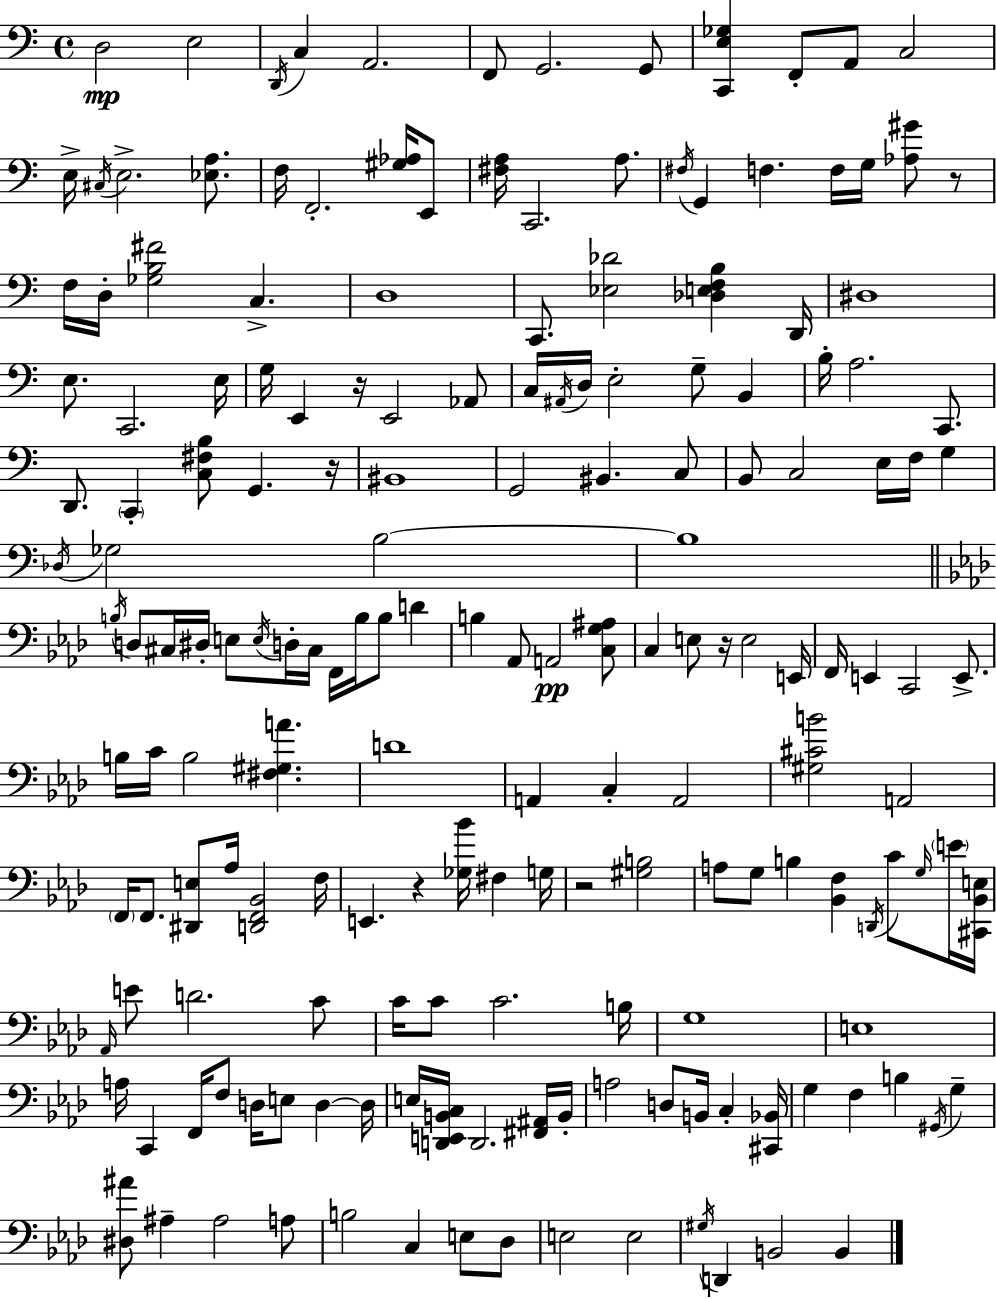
{
  \clef bass
  \time 4/4
  \defaultTimeSignature
  \key a \minor
  d2\mp e2 | \acciaccatura { d,16 } c4 a,2. | f,8 g,2. g,8 | <c, e ges>4 f,8-. a,8 c2 | \break e16-> \acciaccatura { cis16 } e2.-> <ees a>8. | f16 f,2.-. <gis aes>16 e,8 | <fis a>16 c,2. a8. | \acciaccatura { fis16 } g,4 f4. f16 g16 <aes gis'>8 r8 | \break f16 d16-. <ges b fis'>2 c4.-> | d1 | c,8. <ees des'>2 <des e f b>4 d,16 | dis1 | \break e8. c,2. e16 | g16 e,4 r16 e,2 aes,8 | c16 \acciaccatura { ais,16 } d16 e2-. g8-- b,4 | b16-. a2. c,8. | \break d,8. \parenthesize c,4-. <c fis b>8 g,4. r16 | bis,1 | g,2 bis,4. c8 | b,8 c2 e16 f16 g4 | \break \acciaccatura { des16 } ges2 b2~ | b1 | \bar "||" \break \key aes \major \acciaccatura { b16 } d8 cis16 dis16-. e8 \acciaccatura { e16 } d16-. cis16 f,16 b16 b8 d'4 | b4 aes,8 a,2\pp <c g ais>8 | c4 e8 r16 e2 e,16 | f,16 e,4 c,2 e,8.-> | \break b16 c'16 b2 <fis gis a'>4. | d'1 | a,4 c4-. a,2 | <gis cis' b'>2 a,2 | \break \parenthesize f,16 f,8. <dis, e>8 aes16 <d, f, bes,>2 f16 | e,4. r4 <ges bes'>16 fis4 g16 | r2 <gis b>2 | a8 g8 b4 <bes, f>4 \acciaccatura { d,16 } c'8 \grace { g16 } \parenthesize e'16 <cis, bes, e>16 | \break \grace { aes,16 } e'8 d'2. c'8 | c'16 c'8 c'2. b16 | g1 | e1 | \break a16 c,4 f,16 f8 d16 e8 d4~ d16 | e16 <d, e, b, c>16 d,2. <fis, ais,>16 b,16-. | a2 d8 b,16 c4-. <cis, bes,>16 | g4 f4 b4 \acciaccatura { gis,16 } g4-- | \break <dis ais'>8 ais4-- ais2 a8 | b2 c4 e8 des8 | e2 e2 | \acciaccatura { gis16 } d,4 b,2 b,4 | \break \bar "|."
}